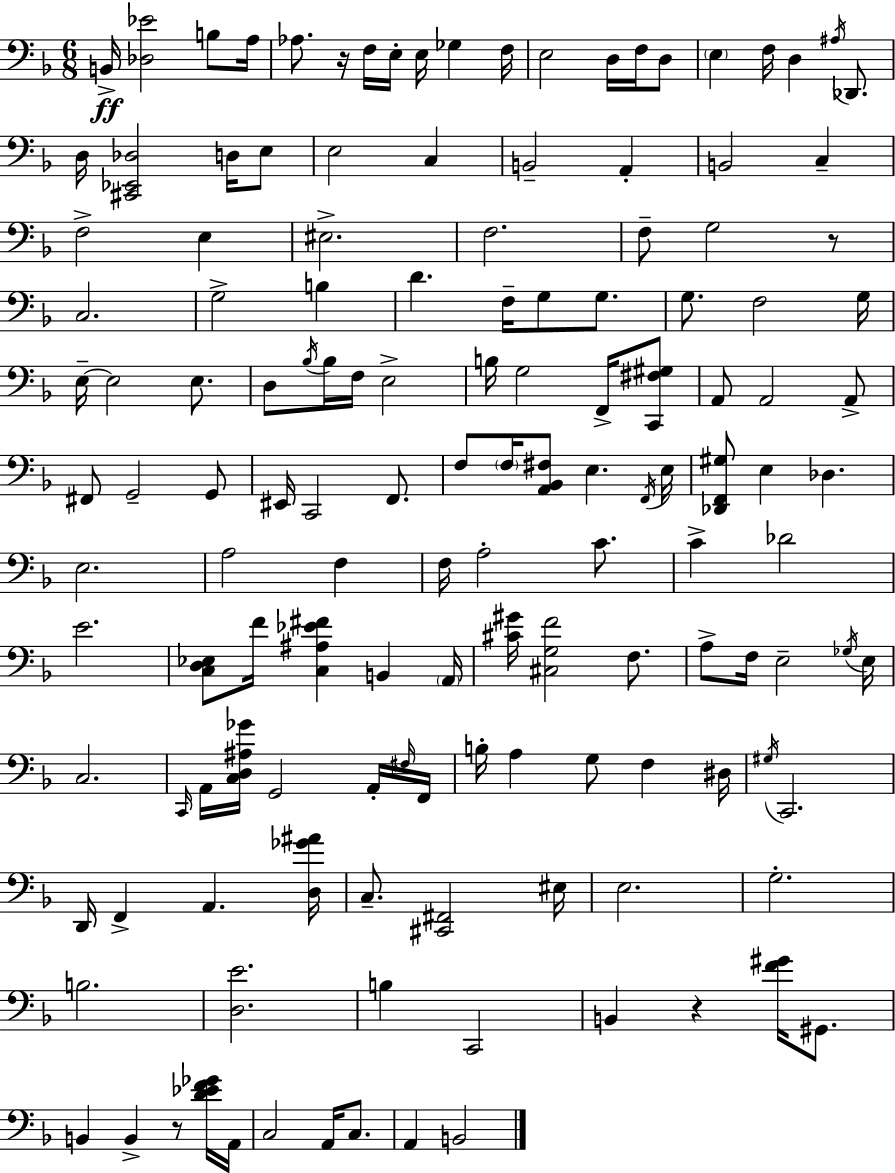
X:1
T:
M:6/8
L:1/8
K:F clef=bass
!ff!!accent!=B,,/2 [_D,_E]4 =B, A,/2 | _A,3/2 z/2 F,/2 .E,/2 E,/2 _G,2 F,/2 | E,4 D,/2 F,/2 D, | E,2 F,/2 D,2 {/^A,/2} _D,,3/2 |
D,/2 [^C,,_E,,_D,]4 =D,/2 =E, | E,4 C,2 | !tenuto!=B,,4 .A,,2 | =B,,4 !tenuto!C,2 |
!accent!F,4 E,2 | !accent!^E,6 | F,6 | !tenuto!F, G,4 z |
C,6 | !accent!G,4 =B,2 | D3 !tenuto!F,/2 G, G,3/2 | G,3/2 F,4 G,/2 |
!tenuto!E,/2- E,4 E,3/2 | D, {/B,/2} B,/2 F,/2 !accent!E,4 | =B,/2 G,4 !accent!F,,/2 [C,,^F,^G,] | A,, A,,4 !accent!A,, |
^F,, !tenuto!G,,4 G,, | ^E,,/2 C,,4 F,,3/2 | F, F,/2 [A,,B,,^F,] E,3 {/=F,,/2} E,/2 | [_D,,F,,^G,] E,2 _D,3 |
E,6 | A,4 F,2 | F,/2 .A,4 C3/2 | !accent!C2 _D4 |
E6 | [C,D,_E,] F/2 [C,^A,_E^F]2 =B,,2 =A,,/2 | [^C^G]/2 [^C,=G,F]4 F,3/2 | !accent!A, F,/2 !tenuto!E,4 {/_G,/2} E,/2 |
C,6 | {C,,/2} A,,/2 [C,D,^A,_G]/2 =G,,4 .=A,,/2 {^F,/2} =F,,/2 | .=B,/2 A,2 G, F,2 ^D,/2 | {/^G,/2} C,,6 |
D,,/2 !accent!F,,2 A,,3 [D,_G^A]/2 | !tenuto!C,3/2 [^C,,^F,,]4 ^E,/2 | E,6 | .G,6 |
=B,6 | [D,E]6 | =B,2 C,,4 | =B,,2 z2 [F^G]/2 ^G,,3/2 |
=B,,2 !accent!=B,,2 z [D_EF_G]/2 A,,/2 | C,4 A,,/2 C,3/2 | A,,2 =B,,4 |]